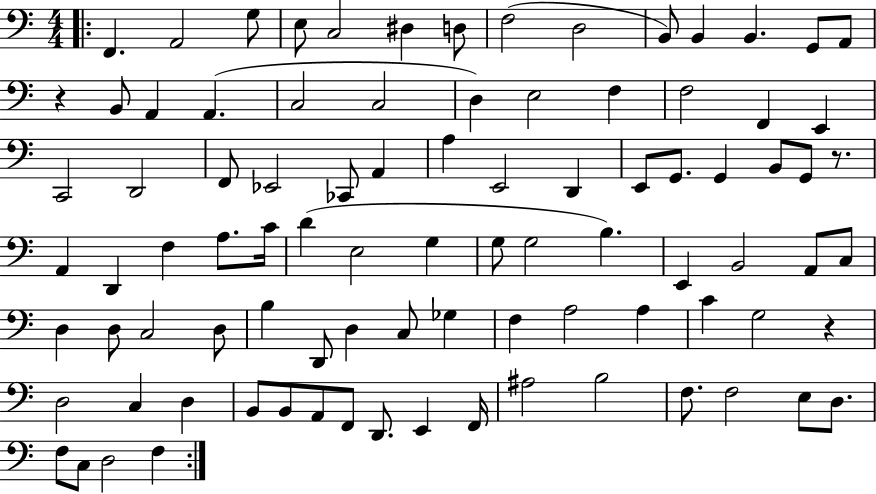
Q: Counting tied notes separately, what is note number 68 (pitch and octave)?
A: G3